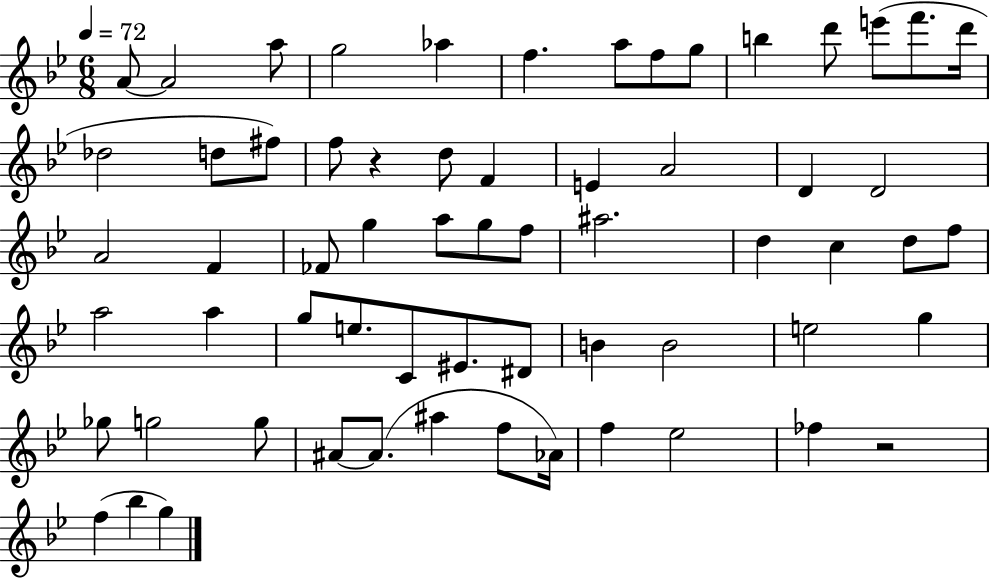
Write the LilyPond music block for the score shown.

{
  \clef treble
  \numericTimeSignature
  \time 6/8
  \key bes \major
  \tempo 4 = 72
  a'8~ a'2 a''8 | g''2 aes''4 | f''4. a''8 f''8 g''8 | b''4 d'''8 e'''8( f'''8. d'''16 | \break des''2 d''8 fis''8) | f''8 r4 d''8 f'4 | e'4 a'2 | d'4 d'2 | \break a'2 f'4 | fes'8 g''4 a''8 g''8 f''8 | ais''2. | d''4 c''4 d''8 f''8 | \break a''2 a''4 | g''8 e''8. c'8 eis'8. dis'8 | b'4 b'2 | e''2 g''4 | \break ges''8 g''2 g''8 | ais'8~ ais'8.( ais''4 f''8 aes'16) | f''4 ees''2 | fes''4 r2 | \break f''4( bes''4 g''4) | \bar "|."
}